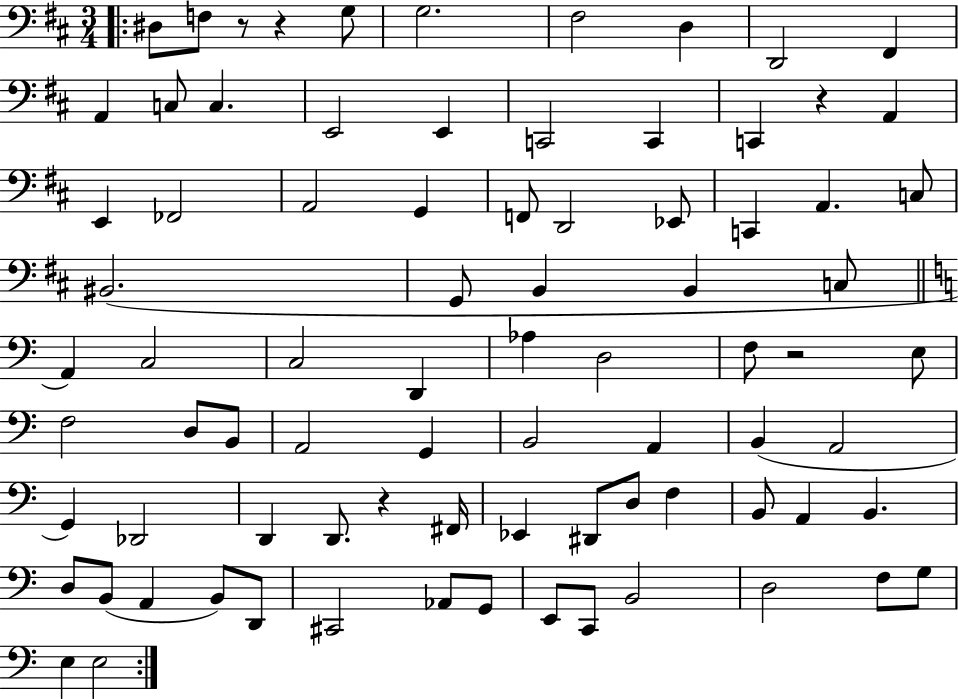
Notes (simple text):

D#3/e F3/e R/e R/q G3/e G3/h. F#3/h D3/q D2/h F#2/q A2/q C3/e C3/q. E2/h E2/q C2/h C2/q C2/q R/q A2/q E2/q Fb2/h A2/h G2/q F2/e D2/h Eb2/e C2/q A2/q. C3/e B#2/h. G2/e B2/q B2/q C3/e A2/q C3/h C3/h D2/q Ab3/q D3/h F3/e R/h E3/e F3/h D3/e B2/e A2/h G2/q B2/h A2/q B2/q A2/h G2/q Db2/h D2/q D2/e. R/q F#2/s Eb2/q D#2/e D3/e F3/q B2/e A2/q B2/q. D3/e B2/e A2/q B2/e D2/e C#2/h Ab2/e G2/e E2/e C2/e B2/h D3/h F3/e G3/e E3/q E3/h